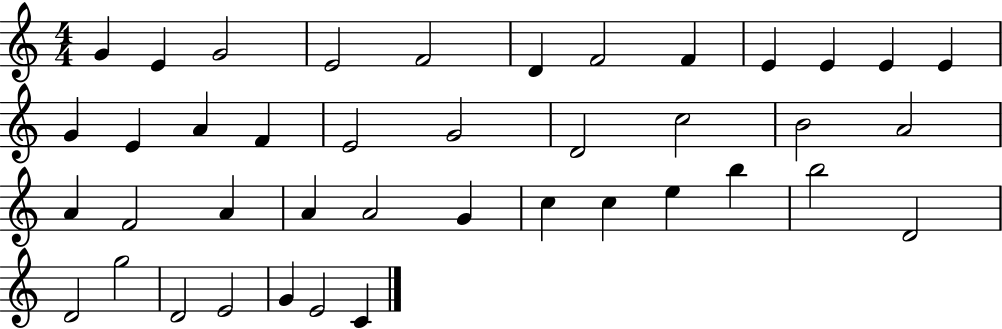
{
  \clef treble
  \numericTimeSignature
  \time 4/4
  \key c \major
  g'4 e'4 g'2 | e'2 f'2 | d'4 f'2 f'4 | e'4 e'4 e'4 e'4 | \break g'4 e'4 a'4 f'4 | e'2 g'2 | d'2 c''2 | b'2 a'2 | \break a'4 f'2 a'4 | a'4 a'2 g'4 | c''4 c''4 e''4 b''4 | b''2 d'2 | \break d'2 g''2 | d'2 e'2 | g'4 e'2 c'4 | \bar "|."
}